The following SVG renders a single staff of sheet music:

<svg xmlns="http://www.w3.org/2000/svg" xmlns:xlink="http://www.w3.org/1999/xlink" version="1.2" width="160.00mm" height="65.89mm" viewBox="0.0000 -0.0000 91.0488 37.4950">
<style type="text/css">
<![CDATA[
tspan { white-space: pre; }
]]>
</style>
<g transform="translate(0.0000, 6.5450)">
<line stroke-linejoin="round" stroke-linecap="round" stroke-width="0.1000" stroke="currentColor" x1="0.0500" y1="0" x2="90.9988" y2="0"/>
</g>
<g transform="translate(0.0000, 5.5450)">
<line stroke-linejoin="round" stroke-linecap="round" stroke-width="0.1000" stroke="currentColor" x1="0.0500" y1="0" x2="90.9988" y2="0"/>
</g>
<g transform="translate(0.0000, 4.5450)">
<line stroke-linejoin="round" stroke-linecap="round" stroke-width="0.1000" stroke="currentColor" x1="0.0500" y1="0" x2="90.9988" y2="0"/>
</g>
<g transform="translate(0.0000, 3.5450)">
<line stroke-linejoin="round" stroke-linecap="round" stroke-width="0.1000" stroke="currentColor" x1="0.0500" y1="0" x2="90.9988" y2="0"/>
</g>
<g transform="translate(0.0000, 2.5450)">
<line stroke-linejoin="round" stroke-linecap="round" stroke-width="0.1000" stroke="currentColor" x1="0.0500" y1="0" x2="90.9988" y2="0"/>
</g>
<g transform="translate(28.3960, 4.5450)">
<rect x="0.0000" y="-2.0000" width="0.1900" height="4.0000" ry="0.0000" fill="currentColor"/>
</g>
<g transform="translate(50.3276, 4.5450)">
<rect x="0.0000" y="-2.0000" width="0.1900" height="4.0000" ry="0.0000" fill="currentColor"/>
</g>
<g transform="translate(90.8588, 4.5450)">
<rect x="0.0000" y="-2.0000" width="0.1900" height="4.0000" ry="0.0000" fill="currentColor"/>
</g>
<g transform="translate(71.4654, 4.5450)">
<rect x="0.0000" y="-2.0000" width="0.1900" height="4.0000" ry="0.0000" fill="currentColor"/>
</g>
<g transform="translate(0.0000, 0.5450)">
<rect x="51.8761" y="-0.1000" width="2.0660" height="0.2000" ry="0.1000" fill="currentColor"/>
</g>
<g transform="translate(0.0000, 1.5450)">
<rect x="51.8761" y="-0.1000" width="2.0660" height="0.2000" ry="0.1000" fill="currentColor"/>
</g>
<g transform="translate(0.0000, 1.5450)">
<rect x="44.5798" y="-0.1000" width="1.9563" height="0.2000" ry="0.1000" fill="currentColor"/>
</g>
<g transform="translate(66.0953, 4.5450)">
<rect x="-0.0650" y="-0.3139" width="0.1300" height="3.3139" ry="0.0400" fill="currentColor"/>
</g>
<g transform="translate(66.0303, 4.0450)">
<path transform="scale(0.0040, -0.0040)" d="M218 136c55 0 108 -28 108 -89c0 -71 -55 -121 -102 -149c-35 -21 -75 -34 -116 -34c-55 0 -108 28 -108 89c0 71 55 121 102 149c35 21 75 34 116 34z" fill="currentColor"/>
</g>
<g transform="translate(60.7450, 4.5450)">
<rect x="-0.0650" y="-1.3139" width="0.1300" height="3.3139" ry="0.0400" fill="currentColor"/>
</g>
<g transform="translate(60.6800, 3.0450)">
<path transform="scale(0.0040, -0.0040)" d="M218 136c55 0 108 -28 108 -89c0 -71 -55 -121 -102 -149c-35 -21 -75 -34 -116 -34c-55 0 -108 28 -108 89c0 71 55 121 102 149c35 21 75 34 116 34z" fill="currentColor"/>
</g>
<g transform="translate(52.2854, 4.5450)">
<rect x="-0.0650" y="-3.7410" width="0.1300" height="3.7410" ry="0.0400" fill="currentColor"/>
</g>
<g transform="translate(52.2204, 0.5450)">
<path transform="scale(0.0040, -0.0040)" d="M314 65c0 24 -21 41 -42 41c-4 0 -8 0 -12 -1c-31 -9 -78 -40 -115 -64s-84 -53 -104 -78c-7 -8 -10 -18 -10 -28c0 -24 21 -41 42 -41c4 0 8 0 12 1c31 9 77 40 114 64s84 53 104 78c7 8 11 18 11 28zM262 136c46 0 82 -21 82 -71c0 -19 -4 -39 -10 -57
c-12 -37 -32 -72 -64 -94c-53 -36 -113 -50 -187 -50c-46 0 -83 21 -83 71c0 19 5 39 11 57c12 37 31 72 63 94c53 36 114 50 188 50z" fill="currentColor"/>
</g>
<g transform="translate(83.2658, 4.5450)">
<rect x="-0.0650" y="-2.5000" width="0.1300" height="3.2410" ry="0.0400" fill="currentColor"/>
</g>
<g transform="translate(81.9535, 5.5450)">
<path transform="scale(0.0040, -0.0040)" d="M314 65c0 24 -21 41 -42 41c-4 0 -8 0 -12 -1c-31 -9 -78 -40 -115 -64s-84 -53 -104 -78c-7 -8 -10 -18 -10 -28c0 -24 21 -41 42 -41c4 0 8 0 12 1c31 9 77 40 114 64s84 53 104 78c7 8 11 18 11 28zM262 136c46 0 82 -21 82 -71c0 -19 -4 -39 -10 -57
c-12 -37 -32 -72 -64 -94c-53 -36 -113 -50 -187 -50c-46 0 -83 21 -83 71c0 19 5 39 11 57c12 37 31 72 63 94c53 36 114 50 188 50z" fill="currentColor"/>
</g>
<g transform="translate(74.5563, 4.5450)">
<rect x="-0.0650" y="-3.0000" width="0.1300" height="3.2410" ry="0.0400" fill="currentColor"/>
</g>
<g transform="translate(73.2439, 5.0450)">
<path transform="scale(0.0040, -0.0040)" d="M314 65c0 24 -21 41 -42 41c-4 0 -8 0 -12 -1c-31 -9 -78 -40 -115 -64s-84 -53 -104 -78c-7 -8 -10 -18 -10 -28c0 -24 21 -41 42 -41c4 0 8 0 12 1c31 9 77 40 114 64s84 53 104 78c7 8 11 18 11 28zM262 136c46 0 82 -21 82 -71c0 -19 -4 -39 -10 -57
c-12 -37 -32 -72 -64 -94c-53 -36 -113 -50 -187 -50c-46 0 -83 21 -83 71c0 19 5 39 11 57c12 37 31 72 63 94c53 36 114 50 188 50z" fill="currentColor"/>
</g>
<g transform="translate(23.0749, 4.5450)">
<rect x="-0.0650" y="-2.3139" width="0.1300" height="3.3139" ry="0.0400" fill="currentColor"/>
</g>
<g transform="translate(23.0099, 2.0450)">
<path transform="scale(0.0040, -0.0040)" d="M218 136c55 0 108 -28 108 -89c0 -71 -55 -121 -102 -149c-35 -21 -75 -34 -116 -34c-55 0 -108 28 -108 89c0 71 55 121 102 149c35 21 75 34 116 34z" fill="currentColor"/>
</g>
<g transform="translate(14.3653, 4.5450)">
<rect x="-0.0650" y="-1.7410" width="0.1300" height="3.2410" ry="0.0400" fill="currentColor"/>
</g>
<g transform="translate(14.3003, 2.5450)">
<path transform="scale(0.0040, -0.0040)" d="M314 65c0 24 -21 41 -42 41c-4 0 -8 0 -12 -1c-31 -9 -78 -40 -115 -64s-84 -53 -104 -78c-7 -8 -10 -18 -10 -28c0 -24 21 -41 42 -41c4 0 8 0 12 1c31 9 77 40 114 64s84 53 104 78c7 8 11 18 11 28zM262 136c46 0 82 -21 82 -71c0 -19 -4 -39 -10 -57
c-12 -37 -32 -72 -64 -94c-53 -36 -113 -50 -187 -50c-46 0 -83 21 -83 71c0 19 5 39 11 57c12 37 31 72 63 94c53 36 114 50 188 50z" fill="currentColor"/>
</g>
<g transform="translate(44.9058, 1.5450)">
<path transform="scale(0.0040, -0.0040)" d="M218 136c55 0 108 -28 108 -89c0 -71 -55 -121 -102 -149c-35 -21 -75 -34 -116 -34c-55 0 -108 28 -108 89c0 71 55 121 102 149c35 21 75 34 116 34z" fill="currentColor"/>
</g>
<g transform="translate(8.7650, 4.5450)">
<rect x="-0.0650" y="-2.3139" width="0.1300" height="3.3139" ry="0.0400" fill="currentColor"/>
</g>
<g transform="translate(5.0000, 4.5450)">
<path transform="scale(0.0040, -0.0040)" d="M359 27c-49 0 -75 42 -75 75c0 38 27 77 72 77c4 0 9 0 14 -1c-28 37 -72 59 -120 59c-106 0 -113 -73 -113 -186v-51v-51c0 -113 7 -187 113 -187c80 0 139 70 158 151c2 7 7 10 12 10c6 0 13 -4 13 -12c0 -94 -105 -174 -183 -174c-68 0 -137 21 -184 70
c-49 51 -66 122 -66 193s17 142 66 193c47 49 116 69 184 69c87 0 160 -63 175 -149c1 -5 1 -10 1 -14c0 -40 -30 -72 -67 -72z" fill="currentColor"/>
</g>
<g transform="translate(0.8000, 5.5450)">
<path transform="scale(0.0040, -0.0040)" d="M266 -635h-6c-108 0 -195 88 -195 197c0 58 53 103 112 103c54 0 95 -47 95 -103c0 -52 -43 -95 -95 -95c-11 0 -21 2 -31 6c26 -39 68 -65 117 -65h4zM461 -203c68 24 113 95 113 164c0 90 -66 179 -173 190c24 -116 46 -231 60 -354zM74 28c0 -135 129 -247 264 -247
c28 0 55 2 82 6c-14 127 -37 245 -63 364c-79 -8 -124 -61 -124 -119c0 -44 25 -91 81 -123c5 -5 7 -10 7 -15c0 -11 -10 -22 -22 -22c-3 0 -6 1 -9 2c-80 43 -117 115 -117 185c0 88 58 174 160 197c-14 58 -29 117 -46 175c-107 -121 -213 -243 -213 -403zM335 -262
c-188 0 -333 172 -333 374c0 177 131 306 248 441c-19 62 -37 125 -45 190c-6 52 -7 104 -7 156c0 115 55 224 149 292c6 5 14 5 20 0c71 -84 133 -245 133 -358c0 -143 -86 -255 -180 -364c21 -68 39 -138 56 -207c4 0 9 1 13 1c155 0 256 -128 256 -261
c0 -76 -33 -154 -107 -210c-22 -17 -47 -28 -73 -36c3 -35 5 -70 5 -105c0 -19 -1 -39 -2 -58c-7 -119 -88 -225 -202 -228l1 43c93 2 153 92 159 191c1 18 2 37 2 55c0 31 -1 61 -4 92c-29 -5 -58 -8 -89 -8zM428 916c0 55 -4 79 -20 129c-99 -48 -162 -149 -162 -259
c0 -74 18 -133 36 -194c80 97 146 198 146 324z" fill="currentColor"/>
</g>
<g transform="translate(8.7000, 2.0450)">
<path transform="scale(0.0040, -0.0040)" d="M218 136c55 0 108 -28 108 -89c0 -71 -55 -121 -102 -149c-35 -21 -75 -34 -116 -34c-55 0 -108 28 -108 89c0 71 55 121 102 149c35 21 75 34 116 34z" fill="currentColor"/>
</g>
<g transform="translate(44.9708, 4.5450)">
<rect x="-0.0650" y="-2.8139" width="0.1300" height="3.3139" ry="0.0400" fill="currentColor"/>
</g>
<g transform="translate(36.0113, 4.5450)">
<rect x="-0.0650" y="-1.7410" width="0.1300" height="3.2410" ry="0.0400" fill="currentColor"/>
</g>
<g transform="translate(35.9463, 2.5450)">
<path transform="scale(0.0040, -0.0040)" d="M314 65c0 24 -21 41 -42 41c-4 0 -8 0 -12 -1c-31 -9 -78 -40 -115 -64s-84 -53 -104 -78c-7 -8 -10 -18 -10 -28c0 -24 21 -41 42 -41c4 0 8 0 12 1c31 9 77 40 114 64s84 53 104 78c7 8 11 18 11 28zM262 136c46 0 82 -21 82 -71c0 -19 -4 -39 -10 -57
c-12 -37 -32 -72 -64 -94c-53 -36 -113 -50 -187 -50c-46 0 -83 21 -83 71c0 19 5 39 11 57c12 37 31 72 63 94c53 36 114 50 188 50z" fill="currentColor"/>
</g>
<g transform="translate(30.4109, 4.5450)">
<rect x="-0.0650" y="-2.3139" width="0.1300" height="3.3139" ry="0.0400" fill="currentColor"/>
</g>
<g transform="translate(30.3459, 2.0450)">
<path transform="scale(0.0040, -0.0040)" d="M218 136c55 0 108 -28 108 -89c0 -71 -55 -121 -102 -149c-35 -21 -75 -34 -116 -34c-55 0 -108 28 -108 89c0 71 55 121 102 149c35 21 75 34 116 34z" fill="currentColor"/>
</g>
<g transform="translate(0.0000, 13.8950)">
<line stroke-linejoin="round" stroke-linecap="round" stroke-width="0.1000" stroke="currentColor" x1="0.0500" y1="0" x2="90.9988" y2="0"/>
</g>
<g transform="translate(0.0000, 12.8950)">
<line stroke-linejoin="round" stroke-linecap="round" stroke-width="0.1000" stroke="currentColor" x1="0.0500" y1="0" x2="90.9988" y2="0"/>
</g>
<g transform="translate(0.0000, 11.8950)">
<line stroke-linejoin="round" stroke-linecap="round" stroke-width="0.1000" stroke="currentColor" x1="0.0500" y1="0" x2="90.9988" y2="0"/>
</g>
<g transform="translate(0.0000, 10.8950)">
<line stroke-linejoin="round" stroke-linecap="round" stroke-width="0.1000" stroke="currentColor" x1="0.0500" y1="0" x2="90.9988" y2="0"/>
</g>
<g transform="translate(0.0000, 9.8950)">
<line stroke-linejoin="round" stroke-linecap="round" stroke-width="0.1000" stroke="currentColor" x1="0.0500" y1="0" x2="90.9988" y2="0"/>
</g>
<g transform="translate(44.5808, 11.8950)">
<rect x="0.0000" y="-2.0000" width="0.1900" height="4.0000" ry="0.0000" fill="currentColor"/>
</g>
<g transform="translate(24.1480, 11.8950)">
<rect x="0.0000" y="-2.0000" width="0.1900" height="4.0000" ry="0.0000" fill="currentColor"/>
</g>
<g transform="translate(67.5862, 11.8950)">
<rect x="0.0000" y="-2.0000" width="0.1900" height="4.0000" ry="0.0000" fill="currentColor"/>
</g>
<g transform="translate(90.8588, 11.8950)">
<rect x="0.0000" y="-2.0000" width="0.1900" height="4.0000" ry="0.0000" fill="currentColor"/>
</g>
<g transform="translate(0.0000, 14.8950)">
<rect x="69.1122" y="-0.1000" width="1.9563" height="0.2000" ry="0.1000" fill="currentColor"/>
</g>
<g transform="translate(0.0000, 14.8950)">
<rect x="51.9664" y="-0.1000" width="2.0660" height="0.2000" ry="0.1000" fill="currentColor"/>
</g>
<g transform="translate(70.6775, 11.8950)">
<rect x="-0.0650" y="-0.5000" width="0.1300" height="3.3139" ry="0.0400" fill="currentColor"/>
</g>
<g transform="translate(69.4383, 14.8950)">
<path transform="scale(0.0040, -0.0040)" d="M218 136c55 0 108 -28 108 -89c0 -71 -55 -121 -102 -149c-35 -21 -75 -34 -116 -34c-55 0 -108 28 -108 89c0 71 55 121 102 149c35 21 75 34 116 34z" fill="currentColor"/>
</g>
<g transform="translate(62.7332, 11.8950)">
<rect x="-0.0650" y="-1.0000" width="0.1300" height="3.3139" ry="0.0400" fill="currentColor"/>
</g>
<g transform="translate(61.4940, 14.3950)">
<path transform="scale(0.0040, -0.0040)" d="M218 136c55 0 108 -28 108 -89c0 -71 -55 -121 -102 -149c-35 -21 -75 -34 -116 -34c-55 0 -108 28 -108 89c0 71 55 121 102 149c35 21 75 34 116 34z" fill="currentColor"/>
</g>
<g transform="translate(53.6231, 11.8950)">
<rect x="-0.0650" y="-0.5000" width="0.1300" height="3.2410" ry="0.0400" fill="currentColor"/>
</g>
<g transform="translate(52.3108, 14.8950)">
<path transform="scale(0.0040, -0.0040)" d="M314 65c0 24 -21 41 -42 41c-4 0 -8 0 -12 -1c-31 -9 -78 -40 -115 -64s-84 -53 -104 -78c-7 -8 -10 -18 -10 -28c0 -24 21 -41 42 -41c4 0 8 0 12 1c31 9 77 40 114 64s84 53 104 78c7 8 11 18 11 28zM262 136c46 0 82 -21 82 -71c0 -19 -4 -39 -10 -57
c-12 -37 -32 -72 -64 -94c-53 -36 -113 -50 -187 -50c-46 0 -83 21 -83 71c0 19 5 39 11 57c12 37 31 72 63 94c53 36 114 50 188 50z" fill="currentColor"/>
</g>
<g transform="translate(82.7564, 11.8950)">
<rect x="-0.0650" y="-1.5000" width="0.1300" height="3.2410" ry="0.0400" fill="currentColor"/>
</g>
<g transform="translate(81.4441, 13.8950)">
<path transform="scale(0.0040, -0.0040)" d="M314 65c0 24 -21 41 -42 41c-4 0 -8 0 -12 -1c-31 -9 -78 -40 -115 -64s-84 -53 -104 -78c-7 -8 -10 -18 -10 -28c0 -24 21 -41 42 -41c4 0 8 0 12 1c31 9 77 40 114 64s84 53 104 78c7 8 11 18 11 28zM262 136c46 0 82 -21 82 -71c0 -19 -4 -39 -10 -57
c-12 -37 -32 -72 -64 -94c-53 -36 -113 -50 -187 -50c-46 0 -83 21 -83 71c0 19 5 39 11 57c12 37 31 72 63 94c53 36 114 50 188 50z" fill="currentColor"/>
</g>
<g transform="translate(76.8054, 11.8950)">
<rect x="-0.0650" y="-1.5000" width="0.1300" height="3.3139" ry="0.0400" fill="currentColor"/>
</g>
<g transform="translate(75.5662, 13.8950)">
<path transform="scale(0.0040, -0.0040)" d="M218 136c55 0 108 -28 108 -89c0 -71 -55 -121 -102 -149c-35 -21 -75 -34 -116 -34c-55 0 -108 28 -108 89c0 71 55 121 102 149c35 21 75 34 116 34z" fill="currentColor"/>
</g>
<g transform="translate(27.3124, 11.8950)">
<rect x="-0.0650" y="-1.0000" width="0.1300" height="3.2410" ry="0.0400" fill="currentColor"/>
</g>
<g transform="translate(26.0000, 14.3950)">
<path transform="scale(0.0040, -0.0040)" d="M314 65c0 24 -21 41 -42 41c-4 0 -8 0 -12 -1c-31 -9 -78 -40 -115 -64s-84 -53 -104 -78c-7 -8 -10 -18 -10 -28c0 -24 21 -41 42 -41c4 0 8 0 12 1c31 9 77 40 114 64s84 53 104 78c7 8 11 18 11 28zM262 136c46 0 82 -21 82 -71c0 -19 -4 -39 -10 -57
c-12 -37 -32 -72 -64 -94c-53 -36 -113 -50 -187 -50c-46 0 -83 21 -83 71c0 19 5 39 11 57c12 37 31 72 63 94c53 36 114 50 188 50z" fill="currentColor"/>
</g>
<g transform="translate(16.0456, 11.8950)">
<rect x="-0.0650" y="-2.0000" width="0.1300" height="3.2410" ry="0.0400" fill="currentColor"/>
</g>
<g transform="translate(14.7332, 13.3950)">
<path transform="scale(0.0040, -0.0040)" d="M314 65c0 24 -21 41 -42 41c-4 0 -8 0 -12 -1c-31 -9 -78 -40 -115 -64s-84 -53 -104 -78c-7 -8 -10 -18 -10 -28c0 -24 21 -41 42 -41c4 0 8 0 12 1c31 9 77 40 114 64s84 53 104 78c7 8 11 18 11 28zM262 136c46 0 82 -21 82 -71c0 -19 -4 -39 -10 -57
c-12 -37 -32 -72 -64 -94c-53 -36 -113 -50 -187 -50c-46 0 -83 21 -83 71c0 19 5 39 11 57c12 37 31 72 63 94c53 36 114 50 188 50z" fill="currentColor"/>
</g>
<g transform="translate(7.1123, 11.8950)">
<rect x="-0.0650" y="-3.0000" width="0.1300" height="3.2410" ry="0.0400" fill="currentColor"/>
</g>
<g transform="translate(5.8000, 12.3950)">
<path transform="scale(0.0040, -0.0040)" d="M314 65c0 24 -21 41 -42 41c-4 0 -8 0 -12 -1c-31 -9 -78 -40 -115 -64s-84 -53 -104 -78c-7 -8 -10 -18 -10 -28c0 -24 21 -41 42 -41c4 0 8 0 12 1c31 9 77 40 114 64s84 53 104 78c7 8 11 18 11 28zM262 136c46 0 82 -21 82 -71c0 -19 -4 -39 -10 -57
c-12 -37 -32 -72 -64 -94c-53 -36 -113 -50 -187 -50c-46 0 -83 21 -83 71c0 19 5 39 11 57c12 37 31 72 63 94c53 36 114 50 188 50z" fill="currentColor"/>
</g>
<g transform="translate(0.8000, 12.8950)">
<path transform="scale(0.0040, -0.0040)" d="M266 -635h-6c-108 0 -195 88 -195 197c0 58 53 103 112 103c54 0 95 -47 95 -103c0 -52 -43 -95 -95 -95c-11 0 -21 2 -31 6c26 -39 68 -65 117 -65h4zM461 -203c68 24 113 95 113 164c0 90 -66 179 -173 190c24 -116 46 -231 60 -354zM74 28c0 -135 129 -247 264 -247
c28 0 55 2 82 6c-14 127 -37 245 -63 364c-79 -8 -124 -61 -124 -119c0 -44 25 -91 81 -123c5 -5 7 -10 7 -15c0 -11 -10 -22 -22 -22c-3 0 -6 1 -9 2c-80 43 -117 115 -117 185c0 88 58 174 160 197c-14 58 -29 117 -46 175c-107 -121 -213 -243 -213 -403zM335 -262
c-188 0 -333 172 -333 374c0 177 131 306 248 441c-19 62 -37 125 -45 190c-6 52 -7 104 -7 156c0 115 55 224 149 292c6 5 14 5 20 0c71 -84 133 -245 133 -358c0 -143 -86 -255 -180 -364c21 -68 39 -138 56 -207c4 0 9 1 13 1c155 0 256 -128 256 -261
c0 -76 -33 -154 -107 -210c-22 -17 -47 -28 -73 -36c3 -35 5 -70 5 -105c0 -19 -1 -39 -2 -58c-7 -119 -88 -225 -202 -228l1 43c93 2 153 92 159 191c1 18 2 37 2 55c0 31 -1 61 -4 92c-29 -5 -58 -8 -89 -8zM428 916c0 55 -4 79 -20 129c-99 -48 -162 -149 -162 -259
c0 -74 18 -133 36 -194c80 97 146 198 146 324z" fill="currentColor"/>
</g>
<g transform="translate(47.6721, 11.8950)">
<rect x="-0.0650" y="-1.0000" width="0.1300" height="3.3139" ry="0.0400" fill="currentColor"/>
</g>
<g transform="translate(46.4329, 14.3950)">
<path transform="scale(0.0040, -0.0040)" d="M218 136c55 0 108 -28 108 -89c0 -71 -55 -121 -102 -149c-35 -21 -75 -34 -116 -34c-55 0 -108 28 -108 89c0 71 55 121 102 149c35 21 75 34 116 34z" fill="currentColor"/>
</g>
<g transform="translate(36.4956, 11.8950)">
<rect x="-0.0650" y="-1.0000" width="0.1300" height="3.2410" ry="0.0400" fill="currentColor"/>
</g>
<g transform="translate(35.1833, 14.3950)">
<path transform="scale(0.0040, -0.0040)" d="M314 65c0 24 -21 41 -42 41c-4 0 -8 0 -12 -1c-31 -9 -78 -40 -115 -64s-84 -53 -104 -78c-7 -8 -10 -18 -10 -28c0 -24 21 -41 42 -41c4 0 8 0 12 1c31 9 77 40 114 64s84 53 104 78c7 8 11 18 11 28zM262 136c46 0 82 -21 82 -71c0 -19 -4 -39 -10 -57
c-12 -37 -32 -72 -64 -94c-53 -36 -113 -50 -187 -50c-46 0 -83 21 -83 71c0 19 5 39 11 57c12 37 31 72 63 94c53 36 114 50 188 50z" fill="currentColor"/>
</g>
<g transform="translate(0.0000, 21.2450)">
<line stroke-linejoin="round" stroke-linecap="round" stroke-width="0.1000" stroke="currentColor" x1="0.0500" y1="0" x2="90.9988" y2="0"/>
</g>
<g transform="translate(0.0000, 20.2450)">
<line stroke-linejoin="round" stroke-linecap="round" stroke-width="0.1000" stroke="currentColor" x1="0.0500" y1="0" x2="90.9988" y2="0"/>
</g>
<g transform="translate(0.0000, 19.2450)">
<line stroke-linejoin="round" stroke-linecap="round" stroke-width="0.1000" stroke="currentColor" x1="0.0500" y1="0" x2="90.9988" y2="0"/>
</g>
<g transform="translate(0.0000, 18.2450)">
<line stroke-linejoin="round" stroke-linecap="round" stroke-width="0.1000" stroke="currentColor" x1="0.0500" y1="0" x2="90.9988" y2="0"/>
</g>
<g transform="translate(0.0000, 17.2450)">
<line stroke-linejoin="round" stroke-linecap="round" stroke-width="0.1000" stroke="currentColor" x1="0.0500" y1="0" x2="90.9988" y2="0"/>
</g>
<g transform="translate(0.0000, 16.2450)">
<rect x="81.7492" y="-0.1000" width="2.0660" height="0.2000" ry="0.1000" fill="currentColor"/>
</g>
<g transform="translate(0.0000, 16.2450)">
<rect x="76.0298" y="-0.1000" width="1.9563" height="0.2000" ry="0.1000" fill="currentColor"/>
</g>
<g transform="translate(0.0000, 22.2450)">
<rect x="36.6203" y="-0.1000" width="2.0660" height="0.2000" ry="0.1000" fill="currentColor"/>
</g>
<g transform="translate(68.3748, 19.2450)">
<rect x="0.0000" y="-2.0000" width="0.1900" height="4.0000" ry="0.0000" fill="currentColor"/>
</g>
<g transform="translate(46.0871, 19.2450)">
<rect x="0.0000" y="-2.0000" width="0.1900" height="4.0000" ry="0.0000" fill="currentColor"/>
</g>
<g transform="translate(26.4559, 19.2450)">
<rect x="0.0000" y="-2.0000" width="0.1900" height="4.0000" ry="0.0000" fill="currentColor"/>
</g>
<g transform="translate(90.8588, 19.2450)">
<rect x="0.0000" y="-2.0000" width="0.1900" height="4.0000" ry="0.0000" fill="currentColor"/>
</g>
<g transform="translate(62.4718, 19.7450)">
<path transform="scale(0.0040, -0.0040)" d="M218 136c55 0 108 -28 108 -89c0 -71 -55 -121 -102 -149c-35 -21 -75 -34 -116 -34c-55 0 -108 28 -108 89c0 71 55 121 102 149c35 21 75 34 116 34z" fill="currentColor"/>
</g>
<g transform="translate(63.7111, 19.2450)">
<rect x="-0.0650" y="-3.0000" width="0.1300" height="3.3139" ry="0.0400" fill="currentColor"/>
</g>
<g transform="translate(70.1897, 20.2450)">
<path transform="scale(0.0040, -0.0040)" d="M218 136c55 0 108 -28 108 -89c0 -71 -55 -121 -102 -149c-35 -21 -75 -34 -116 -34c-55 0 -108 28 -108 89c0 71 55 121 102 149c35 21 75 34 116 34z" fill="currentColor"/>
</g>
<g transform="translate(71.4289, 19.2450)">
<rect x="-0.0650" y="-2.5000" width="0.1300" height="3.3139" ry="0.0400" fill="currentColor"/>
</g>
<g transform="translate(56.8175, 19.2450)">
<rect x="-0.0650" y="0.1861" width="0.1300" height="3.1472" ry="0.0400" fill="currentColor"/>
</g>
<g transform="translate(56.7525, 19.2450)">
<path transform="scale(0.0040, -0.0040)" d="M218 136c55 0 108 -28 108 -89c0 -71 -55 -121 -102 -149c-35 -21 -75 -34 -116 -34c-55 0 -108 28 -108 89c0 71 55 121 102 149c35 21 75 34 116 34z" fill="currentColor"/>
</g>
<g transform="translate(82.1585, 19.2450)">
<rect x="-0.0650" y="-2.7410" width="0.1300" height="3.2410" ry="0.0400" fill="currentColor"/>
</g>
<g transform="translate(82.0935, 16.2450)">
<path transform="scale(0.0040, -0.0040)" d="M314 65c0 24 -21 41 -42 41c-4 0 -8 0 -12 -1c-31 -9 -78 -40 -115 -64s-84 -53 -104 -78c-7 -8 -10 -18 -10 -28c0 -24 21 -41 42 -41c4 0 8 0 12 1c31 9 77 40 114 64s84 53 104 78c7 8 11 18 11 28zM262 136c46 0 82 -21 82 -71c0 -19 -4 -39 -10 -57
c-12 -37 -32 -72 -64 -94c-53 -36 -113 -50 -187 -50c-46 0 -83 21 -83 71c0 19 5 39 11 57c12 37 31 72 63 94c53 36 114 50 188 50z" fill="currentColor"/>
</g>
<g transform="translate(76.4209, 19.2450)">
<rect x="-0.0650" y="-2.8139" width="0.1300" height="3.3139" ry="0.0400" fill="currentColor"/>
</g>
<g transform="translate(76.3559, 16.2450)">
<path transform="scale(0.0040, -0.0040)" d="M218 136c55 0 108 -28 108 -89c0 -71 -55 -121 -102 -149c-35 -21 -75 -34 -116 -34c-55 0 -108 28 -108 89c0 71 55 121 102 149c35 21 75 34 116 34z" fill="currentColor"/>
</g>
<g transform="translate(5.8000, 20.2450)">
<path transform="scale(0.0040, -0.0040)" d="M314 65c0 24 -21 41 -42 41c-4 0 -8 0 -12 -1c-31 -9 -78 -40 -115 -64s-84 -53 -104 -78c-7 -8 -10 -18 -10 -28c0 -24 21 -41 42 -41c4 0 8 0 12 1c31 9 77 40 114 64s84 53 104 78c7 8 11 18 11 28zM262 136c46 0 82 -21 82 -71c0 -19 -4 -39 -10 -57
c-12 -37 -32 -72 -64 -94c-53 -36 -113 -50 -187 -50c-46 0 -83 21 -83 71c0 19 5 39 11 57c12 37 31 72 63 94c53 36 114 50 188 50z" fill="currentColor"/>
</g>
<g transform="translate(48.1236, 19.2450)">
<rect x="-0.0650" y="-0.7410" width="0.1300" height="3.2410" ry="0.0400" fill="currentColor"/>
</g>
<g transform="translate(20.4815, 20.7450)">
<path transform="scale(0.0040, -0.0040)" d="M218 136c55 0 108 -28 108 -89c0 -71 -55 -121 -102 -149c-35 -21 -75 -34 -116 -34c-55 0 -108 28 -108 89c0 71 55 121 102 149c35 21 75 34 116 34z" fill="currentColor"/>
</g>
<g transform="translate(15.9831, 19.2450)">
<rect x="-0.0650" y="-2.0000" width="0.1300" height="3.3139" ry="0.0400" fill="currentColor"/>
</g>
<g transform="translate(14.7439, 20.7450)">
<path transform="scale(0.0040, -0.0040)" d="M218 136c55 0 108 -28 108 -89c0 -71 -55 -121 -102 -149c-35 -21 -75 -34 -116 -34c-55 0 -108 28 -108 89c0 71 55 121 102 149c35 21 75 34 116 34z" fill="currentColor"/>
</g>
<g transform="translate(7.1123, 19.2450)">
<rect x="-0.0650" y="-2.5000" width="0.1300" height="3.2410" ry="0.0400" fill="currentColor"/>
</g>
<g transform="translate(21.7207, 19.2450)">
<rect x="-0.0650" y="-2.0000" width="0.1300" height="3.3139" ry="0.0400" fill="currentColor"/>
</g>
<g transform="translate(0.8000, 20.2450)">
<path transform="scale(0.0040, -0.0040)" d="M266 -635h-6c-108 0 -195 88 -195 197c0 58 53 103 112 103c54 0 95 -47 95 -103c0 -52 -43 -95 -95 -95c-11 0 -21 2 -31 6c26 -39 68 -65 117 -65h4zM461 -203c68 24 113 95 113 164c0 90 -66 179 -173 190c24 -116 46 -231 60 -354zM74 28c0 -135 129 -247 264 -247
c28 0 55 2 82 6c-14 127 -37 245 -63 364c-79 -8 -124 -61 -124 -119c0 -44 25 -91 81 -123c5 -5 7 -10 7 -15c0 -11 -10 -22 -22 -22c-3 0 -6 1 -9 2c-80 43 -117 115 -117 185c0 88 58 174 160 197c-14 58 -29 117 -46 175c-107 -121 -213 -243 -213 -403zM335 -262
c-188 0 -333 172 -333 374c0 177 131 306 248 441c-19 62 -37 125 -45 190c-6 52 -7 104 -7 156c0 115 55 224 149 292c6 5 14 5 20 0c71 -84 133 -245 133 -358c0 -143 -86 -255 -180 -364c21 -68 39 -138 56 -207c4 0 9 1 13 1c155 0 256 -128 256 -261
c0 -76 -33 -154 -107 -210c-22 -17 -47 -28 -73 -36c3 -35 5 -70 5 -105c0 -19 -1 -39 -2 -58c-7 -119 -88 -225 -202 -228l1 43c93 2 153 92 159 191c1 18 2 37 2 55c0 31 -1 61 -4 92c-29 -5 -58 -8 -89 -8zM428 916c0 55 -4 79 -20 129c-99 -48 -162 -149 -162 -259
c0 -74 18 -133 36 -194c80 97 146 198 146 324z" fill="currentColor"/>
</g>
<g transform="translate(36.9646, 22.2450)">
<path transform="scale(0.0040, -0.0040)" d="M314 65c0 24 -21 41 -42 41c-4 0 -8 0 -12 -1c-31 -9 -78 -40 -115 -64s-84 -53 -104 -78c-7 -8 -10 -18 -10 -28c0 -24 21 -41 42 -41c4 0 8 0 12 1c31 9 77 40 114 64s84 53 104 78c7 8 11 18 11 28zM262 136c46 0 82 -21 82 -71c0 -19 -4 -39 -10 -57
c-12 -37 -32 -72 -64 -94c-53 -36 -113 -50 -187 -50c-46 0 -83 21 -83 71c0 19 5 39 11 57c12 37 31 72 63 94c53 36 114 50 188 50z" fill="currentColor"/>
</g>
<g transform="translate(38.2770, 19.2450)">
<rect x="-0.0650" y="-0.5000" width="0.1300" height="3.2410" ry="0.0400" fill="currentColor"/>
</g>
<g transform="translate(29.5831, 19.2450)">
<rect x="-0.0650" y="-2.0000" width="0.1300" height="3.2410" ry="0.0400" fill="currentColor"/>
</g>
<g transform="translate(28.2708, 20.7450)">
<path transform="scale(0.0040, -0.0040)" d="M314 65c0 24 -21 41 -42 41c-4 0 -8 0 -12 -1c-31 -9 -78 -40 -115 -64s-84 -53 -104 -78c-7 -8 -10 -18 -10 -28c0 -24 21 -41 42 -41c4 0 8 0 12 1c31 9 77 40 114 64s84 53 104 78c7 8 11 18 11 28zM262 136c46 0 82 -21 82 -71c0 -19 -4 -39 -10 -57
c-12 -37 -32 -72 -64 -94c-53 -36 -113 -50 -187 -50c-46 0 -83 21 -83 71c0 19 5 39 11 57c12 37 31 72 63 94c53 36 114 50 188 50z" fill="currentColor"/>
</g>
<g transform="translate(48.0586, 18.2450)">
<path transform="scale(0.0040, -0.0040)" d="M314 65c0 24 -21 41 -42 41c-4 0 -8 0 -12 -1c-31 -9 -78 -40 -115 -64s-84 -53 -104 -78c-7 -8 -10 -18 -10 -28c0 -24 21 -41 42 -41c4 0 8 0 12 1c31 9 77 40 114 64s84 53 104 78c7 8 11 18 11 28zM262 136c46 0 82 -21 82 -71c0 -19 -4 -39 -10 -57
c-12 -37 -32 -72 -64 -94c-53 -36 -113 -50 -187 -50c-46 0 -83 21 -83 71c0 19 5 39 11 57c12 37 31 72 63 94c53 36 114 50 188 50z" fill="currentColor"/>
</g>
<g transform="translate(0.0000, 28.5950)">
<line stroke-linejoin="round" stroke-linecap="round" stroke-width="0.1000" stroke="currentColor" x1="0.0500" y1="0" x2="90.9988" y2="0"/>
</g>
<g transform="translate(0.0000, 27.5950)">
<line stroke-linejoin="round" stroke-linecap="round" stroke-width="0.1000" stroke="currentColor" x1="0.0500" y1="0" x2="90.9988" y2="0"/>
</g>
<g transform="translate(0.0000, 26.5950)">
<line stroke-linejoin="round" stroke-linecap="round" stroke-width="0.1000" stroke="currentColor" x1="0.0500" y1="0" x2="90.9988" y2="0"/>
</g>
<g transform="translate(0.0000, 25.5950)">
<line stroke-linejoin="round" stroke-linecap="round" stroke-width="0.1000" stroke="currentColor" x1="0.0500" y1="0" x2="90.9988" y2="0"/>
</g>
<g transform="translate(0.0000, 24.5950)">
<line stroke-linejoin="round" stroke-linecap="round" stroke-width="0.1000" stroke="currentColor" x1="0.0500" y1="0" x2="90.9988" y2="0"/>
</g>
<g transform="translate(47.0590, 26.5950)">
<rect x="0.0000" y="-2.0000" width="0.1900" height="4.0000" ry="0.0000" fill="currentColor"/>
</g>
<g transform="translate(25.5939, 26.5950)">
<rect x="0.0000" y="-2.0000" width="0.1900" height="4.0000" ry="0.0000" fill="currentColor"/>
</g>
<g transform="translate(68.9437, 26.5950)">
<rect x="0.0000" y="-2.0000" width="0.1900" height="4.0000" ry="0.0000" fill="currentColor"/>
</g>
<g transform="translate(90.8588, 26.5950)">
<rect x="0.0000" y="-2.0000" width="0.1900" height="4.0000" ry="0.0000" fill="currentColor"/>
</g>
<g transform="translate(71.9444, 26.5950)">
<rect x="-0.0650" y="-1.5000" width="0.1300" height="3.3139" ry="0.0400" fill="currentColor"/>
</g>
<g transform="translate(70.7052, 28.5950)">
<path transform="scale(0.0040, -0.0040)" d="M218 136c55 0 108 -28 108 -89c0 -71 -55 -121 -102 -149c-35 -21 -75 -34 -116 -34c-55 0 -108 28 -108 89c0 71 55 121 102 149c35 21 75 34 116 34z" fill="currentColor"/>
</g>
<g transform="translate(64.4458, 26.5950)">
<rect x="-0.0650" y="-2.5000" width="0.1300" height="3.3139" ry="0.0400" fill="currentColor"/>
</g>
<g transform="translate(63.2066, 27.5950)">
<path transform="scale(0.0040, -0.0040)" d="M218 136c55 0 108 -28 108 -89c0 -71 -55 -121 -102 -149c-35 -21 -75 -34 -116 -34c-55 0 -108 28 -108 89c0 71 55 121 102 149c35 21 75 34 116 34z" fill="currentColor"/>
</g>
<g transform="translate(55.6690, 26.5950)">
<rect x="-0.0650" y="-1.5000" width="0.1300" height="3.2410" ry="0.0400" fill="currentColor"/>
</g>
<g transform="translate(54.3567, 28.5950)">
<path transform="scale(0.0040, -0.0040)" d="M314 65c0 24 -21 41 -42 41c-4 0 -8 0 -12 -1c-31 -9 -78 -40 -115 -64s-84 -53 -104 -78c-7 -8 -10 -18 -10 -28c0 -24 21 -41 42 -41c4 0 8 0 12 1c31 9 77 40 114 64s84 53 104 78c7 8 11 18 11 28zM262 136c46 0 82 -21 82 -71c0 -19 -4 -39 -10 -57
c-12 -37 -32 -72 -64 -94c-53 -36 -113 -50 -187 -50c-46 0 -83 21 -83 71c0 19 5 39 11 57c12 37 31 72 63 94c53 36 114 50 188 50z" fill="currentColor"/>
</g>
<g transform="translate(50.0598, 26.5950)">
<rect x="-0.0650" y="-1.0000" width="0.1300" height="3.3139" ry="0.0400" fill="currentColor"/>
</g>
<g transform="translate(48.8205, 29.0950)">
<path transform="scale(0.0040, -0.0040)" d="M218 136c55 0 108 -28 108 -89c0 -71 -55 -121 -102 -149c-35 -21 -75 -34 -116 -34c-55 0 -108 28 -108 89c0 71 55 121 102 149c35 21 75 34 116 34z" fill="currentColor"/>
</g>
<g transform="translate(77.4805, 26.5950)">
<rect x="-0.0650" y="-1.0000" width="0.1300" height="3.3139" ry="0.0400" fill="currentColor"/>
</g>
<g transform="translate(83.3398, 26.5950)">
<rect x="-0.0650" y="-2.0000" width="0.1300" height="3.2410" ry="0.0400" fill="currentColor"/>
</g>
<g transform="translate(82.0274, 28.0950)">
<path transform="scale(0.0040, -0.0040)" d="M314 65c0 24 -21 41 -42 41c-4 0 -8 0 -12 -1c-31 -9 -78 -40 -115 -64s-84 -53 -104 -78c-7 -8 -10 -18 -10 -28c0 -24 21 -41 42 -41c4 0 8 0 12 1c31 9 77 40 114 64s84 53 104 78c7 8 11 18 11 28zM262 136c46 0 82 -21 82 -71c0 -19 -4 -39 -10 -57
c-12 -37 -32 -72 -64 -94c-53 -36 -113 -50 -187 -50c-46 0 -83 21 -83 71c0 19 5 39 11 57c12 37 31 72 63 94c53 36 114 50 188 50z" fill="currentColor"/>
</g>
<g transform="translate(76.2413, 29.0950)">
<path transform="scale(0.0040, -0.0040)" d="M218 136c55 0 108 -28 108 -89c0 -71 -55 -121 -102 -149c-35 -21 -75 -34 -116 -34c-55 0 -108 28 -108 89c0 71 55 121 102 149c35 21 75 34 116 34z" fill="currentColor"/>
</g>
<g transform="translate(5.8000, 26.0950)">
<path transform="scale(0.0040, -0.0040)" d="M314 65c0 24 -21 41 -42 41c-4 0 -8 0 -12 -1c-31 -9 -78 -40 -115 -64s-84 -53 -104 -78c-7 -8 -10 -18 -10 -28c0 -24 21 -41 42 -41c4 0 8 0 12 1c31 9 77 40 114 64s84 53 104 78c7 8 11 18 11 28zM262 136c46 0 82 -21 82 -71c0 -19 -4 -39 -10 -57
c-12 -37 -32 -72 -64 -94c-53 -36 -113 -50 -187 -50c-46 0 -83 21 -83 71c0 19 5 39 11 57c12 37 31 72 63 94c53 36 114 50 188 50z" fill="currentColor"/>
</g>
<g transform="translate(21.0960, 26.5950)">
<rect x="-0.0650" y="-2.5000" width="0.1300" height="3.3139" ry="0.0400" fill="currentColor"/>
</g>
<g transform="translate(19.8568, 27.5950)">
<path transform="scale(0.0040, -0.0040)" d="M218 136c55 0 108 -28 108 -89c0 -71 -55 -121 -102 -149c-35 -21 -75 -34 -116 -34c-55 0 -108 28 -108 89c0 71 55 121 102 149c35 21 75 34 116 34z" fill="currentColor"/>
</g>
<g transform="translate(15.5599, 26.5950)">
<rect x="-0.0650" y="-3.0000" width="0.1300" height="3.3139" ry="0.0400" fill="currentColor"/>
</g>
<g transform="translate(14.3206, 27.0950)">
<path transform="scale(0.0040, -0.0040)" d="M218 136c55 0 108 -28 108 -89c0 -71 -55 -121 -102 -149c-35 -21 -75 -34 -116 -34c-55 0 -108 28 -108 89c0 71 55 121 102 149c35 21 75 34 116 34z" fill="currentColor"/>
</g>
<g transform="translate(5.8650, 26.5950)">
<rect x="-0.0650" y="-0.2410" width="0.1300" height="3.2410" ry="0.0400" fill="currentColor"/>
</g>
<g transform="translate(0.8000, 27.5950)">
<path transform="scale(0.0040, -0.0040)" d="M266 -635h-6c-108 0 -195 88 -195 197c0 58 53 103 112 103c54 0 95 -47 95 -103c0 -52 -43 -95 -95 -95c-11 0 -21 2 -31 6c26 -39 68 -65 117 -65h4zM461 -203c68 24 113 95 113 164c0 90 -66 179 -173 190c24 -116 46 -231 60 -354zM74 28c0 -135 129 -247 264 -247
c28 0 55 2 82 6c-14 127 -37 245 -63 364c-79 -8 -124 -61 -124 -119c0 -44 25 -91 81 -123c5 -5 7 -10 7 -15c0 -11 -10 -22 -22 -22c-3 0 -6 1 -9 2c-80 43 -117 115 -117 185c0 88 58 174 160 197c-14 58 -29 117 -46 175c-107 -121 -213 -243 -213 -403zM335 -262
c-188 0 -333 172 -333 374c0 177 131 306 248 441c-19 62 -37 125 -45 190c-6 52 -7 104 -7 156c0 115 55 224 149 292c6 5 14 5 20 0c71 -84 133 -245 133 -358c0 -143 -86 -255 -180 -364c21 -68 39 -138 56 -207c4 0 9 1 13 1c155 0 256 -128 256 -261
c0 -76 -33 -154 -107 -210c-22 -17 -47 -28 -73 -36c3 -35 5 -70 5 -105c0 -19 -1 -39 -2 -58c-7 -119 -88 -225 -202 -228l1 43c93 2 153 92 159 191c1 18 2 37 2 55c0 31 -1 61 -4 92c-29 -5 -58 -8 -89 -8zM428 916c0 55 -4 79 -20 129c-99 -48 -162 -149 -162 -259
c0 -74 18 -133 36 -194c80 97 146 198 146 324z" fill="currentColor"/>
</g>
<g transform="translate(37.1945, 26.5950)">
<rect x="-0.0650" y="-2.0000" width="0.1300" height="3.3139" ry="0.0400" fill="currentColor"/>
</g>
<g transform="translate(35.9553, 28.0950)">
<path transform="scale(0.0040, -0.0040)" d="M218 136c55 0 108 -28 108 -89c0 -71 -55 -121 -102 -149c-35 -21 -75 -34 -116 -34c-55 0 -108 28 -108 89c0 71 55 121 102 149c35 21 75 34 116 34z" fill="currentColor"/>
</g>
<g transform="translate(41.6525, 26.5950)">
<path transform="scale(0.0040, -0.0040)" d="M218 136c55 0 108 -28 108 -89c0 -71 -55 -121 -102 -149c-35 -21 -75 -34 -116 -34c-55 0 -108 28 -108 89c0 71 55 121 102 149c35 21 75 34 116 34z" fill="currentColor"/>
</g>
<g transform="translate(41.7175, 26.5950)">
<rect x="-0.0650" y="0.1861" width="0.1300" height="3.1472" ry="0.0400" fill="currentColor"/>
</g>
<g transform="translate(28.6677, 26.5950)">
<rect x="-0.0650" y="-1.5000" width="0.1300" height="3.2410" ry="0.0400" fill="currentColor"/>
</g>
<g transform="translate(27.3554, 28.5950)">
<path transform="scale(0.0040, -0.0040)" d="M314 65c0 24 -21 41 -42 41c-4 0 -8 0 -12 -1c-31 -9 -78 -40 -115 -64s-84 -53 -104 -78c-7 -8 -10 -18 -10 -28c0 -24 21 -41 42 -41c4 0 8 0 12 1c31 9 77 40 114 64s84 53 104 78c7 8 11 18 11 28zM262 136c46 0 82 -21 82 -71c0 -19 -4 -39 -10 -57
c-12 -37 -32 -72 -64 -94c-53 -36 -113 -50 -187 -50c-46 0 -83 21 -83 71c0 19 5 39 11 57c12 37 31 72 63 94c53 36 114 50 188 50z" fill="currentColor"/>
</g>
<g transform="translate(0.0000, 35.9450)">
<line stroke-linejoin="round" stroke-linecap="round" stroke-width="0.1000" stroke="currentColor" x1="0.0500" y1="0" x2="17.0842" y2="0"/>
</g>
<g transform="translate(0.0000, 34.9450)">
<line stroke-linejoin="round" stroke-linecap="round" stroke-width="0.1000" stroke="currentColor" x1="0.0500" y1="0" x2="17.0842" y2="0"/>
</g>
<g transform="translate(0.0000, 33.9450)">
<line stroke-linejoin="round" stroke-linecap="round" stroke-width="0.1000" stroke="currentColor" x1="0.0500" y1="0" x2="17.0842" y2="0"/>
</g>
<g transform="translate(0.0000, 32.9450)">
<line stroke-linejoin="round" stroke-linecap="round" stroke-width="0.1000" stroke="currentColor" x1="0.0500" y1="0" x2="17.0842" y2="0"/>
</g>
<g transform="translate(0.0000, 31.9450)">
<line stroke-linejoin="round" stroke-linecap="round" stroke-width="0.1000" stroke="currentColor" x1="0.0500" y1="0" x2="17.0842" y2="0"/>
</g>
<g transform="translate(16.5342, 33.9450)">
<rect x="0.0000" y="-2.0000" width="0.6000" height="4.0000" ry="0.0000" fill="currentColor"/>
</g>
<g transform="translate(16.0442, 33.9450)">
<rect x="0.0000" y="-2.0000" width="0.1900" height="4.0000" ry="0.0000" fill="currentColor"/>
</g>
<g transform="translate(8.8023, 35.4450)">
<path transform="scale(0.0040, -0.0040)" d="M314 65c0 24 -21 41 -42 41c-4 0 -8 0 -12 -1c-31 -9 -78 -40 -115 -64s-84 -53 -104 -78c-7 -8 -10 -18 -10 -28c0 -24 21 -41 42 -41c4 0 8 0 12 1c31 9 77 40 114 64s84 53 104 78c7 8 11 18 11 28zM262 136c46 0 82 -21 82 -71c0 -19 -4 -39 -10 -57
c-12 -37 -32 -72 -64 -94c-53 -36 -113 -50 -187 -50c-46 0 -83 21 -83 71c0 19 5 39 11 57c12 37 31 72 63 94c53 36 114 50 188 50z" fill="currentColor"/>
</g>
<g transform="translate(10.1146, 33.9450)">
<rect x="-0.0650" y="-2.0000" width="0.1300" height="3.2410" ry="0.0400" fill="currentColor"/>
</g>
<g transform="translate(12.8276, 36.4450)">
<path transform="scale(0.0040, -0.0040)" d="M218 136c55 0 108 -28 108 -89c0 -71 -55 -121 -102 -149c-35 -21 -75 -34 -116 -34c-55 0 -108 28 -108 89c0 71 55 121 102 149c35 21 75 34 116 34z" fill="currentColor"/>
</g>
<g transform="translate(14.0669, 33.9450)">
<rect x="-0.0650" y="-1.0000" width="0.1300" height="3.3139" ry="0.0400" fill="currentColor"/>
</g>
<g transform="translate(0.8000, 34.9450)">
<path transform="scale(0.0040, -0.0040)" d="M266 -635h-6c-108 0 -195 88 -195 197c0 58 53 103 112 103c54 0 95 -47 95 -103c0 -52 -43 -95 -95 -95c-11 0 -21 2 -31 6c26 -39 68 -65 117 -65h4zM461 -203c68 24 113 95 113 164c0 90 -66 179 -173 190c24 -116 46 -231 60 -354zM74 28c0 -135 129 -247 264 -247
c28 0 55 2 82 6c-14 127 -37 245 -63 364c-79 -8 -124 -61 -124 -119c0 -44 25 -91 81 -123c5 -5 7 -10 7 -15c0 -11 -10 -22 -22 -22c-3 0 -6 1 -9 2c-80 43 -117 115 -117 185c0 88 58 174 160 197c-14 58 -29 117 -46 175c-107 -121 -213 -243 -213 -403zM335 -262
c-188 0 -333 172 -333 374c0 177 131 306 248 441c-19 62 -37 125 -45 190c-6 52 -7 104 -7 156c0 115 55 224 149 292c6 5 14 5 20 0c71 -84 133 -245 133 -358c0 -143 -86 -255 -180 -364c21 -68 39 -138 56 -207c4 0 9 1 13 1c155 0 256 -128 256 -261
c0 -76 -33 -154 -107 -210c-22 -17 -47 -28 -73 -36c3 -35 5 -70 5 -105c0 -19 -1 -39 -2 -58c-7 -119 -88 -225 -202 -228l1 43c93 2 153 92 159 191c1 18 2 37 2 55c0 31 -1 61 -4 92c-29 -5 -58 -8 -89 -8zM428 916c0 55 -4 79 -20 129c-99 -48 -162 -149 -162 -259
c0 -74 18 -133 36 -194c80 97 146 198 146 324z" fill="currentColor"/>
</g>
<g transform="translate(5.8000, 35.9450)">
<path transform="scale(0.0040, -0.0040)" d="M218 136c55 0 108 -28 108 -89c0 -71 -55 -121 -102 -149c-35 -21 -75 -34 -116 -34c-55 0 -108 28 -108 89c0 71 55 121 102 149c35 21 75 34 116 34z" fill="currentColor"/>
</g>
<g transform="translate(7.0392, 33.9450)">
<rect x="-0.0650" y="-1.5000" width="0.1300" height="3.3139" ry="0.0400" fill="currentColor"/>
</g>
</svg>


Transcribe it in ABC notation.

X:1
T:
M:C
L:1/8
K:C
g2 f4 g2 | g2 f4 a2 | c'4 e2 c2 | A4 G4 |
A4 F4 | D4 D4 | D2 C4 D2 | C2 E2 E4 |
G4 F2 F2 | F4 C4 | d4 B2 A2 | G2 a2 a4 |
c4 A2 G2 | E4 F2 B2 | D2 E4 G2 | E2 D2 F4 |
E2 F4 D2 |]